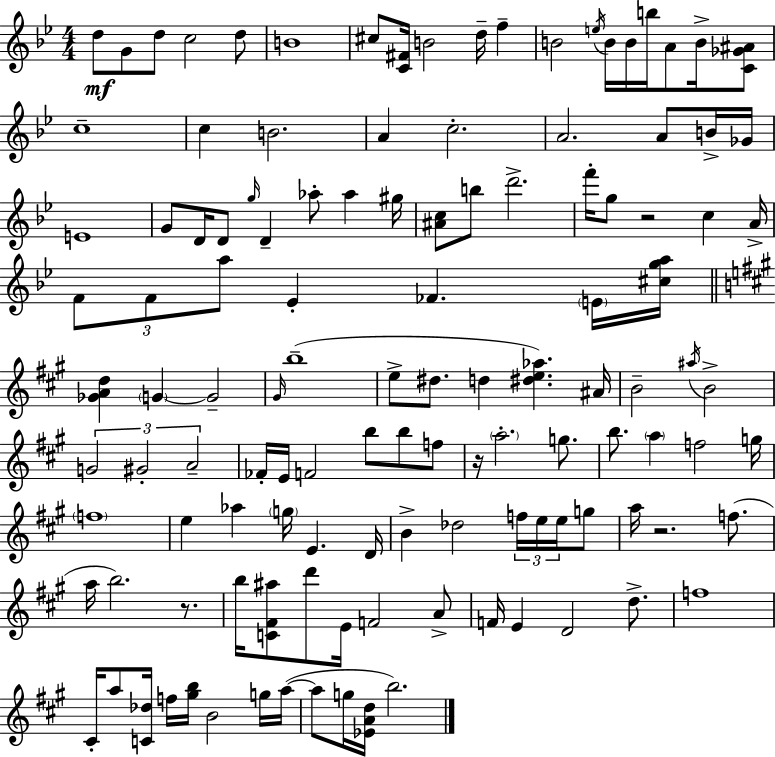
X:1
T:
M:4/4
L:1/8
K:Bb
!mf!d G d c4 d | =B8 | ^c [=C^F]/2 =B4 !tenuto!d/2 !tenuto!=f2 | =B4 {/=e/2} =B/2 =B/2 =b/2 A !accent!=B/2 [C_G^A] |
!tenuto!c8 | c2 =B6 | A2 .c6 | A6 A !accent!=B/2 _G/2 |
=E8 | G D/2 D {g/2} !tenuto!D2 ._a _a2 ^g/2 | [^Ac] =b !accent!d'6 | .f'/2 g z4 c2 !accent!A/2 |
(3F F a .E2 _F3 =E/2 [^cga]/2 ||
K:A
[_GAd]2 =G2- !tenuto!=G4 | {G/2} (!tenuto!b8 | !accent!e ^d3/2 =d2 [^de_a]3) ^A/2 | !tenuto!B4 {/^a/2} !accent!B4 |
(3=G4 .^G4 !tenuto!A4 | ._F/2 E/2 =F4 b b =f | z/2 .a6 =g3/2 | b3/2 a2 =f4 =g/2 |
=f8 | e2 _a2 =g/2 E3 D/2 | !accent!B2 _d4 (3=f/2 e/2 e/2 =g | a/2 z6 (=f3/2 |
a/2 b6) z3/2 | b/2 [=CF^a] d' E/2 =F4 !accent!=A | =F/2 E2 D4 !accent!d3/2 | =f8 |
.C/2 a [=C_d]/2 =f/2 [gb]/2 B4 =g/2 (a/2- | a =g/2 [_EAd]/2 b6) |]